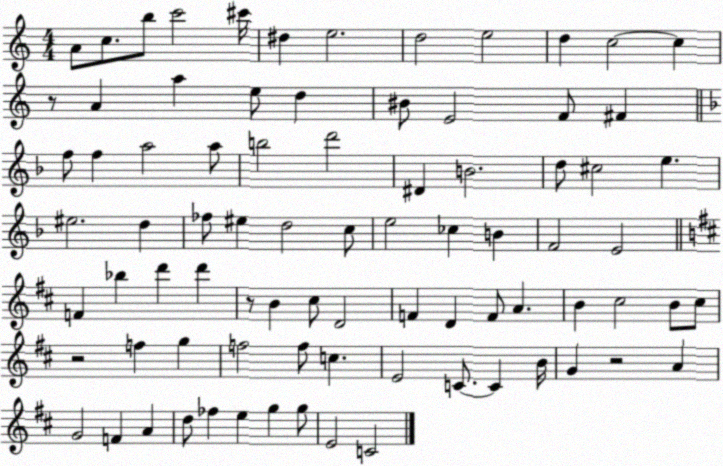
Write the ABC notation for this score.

X:1
T:
M:4/4
L:1/8
K:C
A c3/2 b c'4 ^c'/2 | ^d2 e6 | d4 e4 | d2 c4- c2 |
z A2 a2 e d2 | ^B E4 F ^F2 ||
K:F
f f2 a4 a | =b4 d'4 | ^D2 =B6 | d ^c4 e3 |
^e6 d2 | _f ^e2 d4 c | e4 _c2 =B2 | F4 E4 ||
K:Bm
=F2 _b2 d'2 d'2 | z B2 c D4 | =F2 D2 =F A3 | B2 c4 B c |
z4 =f2 g2 | =f4 =f =c3 | E4 =C3/2- =C2 B/2 | G2 z4 A2 |
G4 =F2 A2 | d _f2 e2 g2 g | E4 =C4 |]